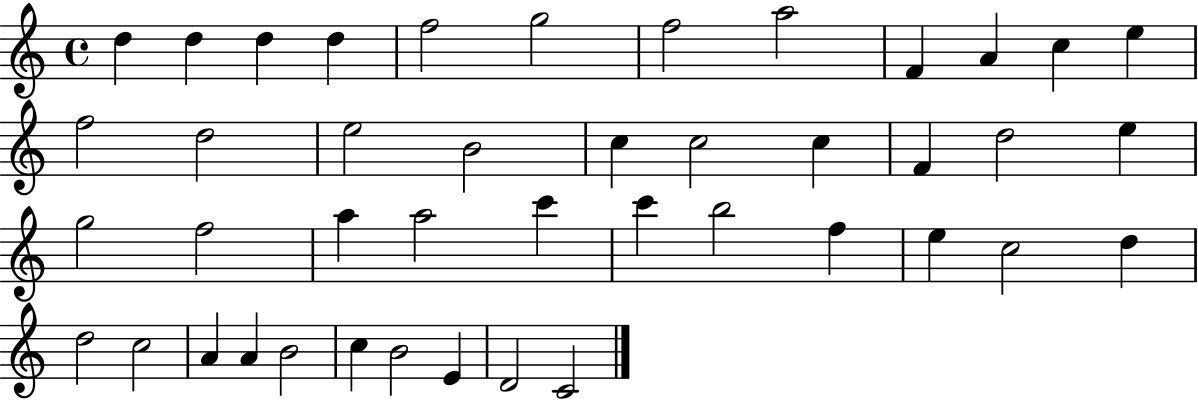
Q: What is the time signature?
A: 4/4